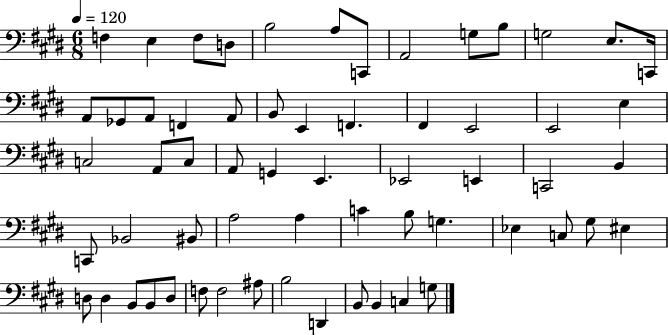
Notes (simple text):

F3/q E3/q F3/e D3/e B3/h A3/e C2/e A2/h G3/e B3/e G3/h E3/e. C2/s A2/e Gb2/e A2/e F2/q A2/e B2/e E2/q F2/q. F#2/q E2/h E2/h E3/q C3/h A2/e C3/e A2/e G2/q E2/q. Eb2/h E2/q C2/h B2/q C2/e Bb2/h B#2/e A3/h A3/q C4/q B3/e G3/q. Eb3/q C3/e G#3/e E#3/q D3/e D3/q B2/e B2/e D3/e F3/e F3/h A#3/e B3/h D2/q B2/e B2/q C3/q G3/e